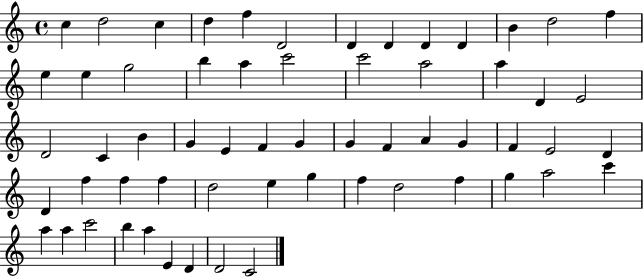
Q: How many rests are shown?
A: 0